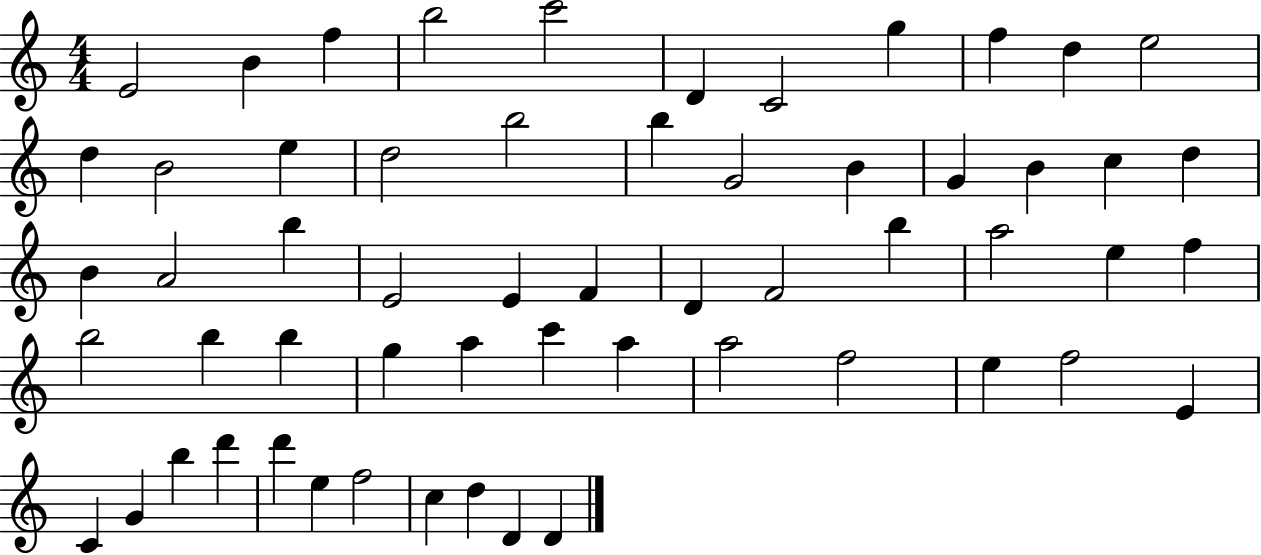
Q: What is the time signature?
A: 4/4